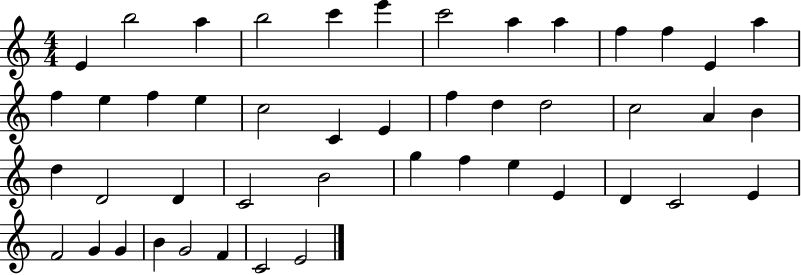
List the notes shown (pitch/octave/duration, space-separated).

E4/q B5/h A5/q B5/h C6/q E6/q C6/h A5/q A5/q F5/q F5/q E4/q A5/q F5/q E5/q F5/q E5/q C5/h C4/q E4/q F5/q D5/q D5/h C5/h A4/q B4/q D5/q D4/h D4/q C4/h B4/h G5/q F5/q E5/q E4/q D4/q C4/h E4/q F4/h G4/q G4/q B4/q G4/h F4/q C4/h E4/h